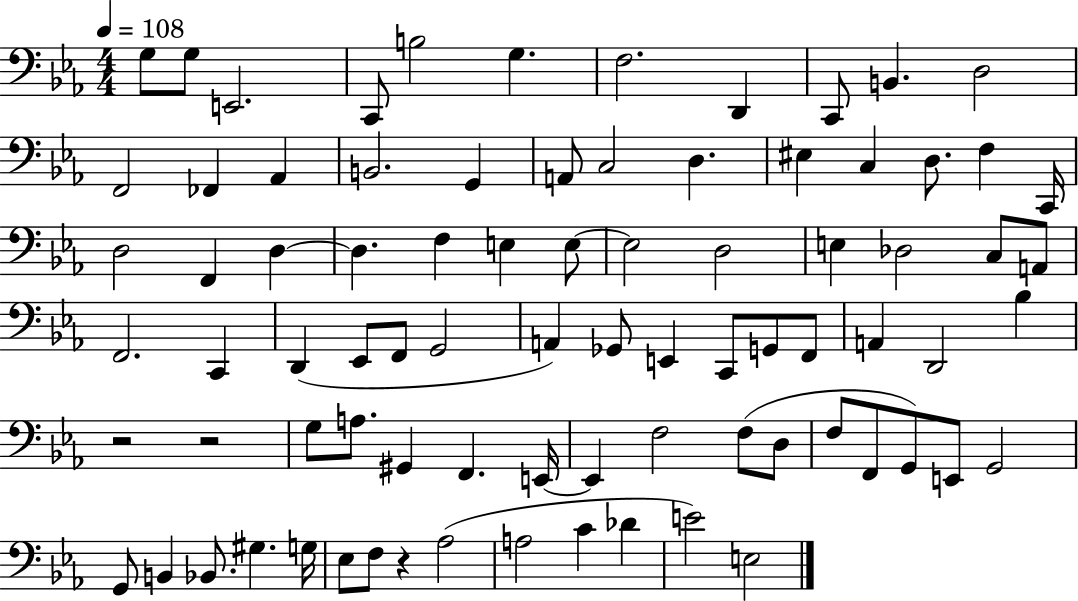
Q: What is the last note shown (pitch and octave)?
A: E3